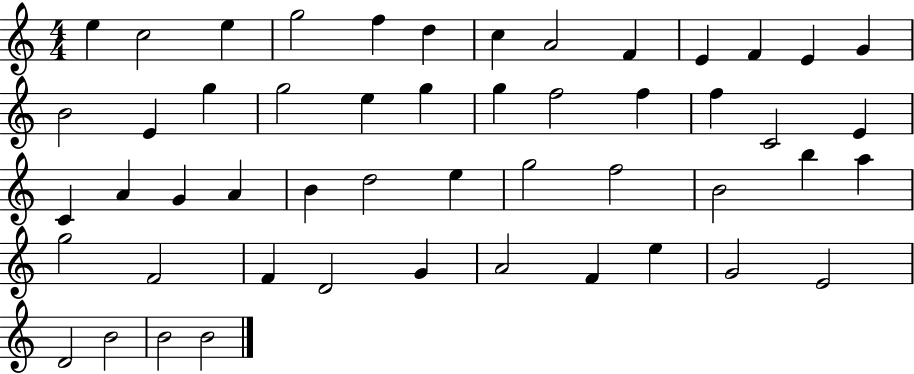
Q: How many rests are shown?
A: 0